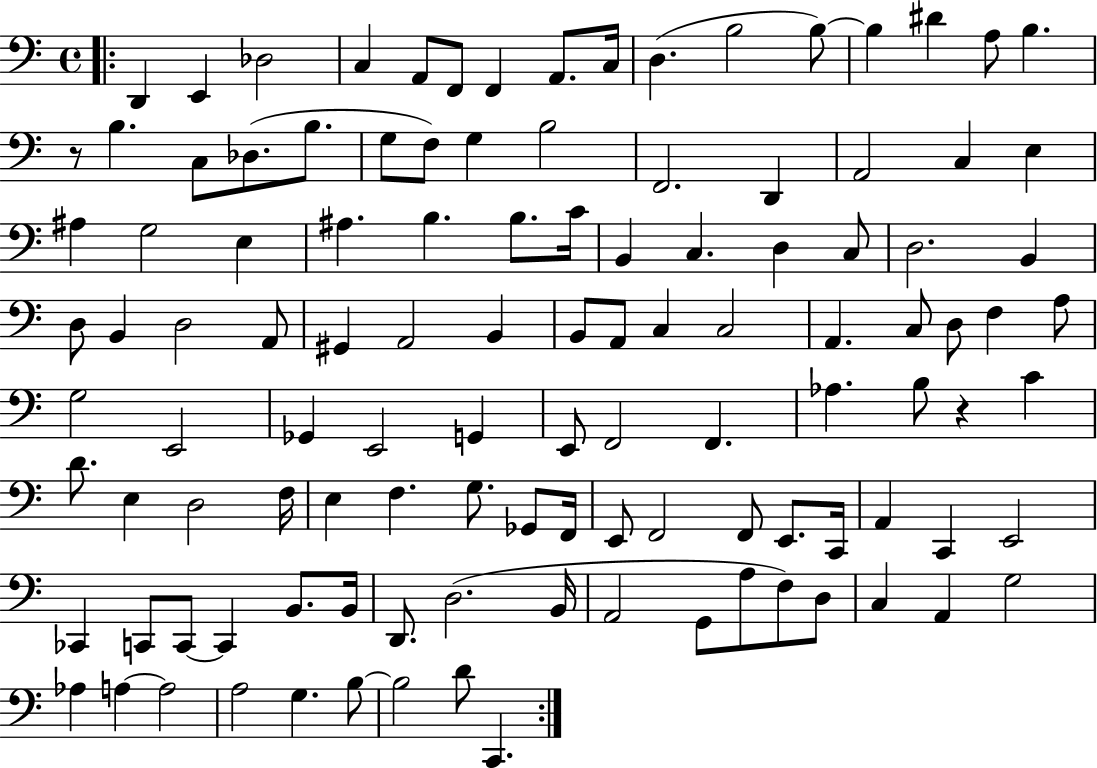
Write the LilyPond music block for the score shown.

{
  \clef bass
  \time 4/4
  \defaultTimeSignature
  \key c \major
  \repeat volta 2 { \bar ".|:" d,4 e,4 des2 | c4 a,8 f,8 f,4 a,8. c16 | d4.( b2 b8~) | b4 dis'4 a8 b4. | \break r8 b4. c8 des8.( b8. | g8 f8) g4 b2 | f,2. d,4 | a,2 c4 e4 | \break ais4 g2 e4 | ais4. b4. b8. c'16 | b,4 c4. d4 c8 | d2. b,4 | \break d8 b,4 d2 a,8 | gis,4 a,2 b,4 | b,8 a,8 c4 c2 | a,4. c8 d8 f4 a8 | \break g2 e,2 | ges,4 e,2 g,4 | e,8 f,2 f,4. | aes4. b8 r4 c'4 | \break d'8. e4 d2 f16 | e4 f4. g8. ges,8 f,16 | e,8 f,2 f,8 e,8. c,16 | a,4 c,4 e,2 | \break ces,4 c,8 c,8~ c,4 b,8. b,16 | d,8. d2.( b,16 | a,2 g,8 a8 f8) d8 | c4 a,4 g2 | \break aes4 a4~ a2 | a2 g4. b8~ | b2 d'8 c,4. | }
}